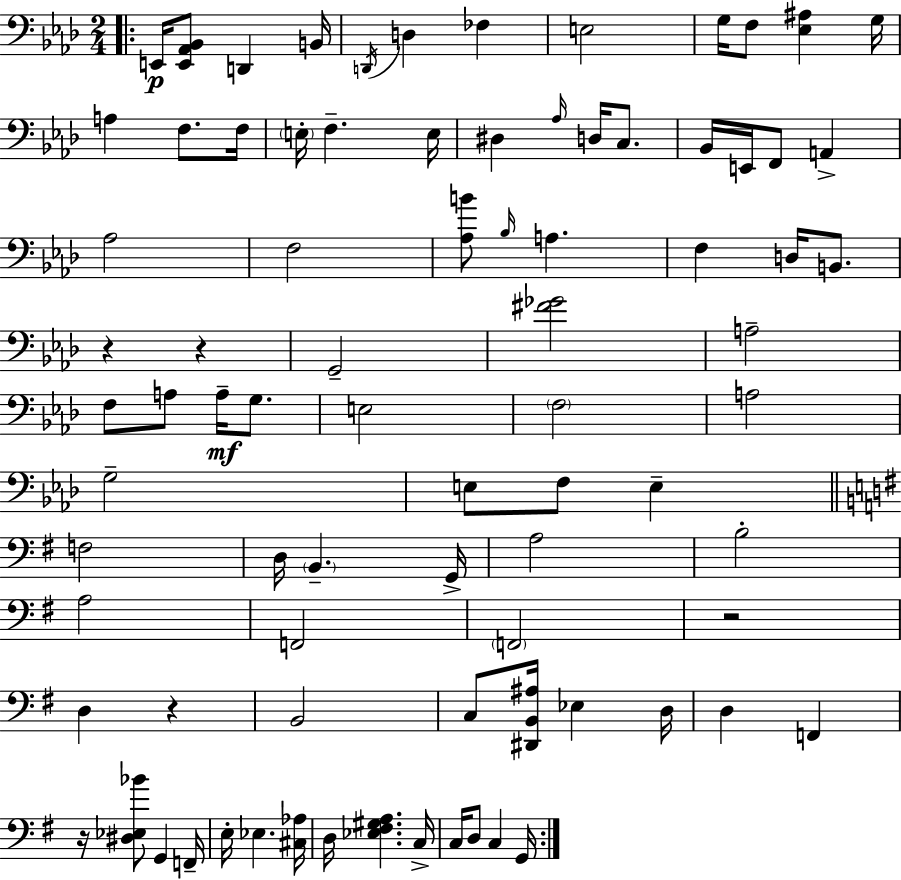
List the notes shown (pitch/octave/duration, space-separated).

E2/s [E2,Ab2,Bb2]/e D2/q B2/s {D2/s} D3/q Fb3/q E3/h G3/s F3/e [Eb3,A#3]/q G3/s A3/q F3/e. F3/s E3/s F3/q. E3/s D#3/q {Ab3/s} D3/s C3/e. Bb2/s E2/s F2/e A2/q Ab3/h F3/h [Ab3,B4]/e {Bb3/s} A3/q. F3/q D3/s B2/e. R/q R/q G2/h [F#4,Gb4]/h A3/h F3/e A3/e A3/s G3/e. E3/h F3/h A3/h G3/h E3/e F3/e E3/q F3/h D3/s B2/q. G2/s A3/h B3/h A3/h F2/h F2/h R/h D3/q R/q B2/h C3/e [D#2,B2,A#3]/s Eb3/q D3/s D3/q F2/q R/s [D#3,Eb3,Bb4]/e G2/q F2/s E3/s Eb3/q. [C#3,Ab3]/s D3/s [Eb3,F#3,G#3,A3]/q. C3/s C3/s D3/e C3/q G2/s